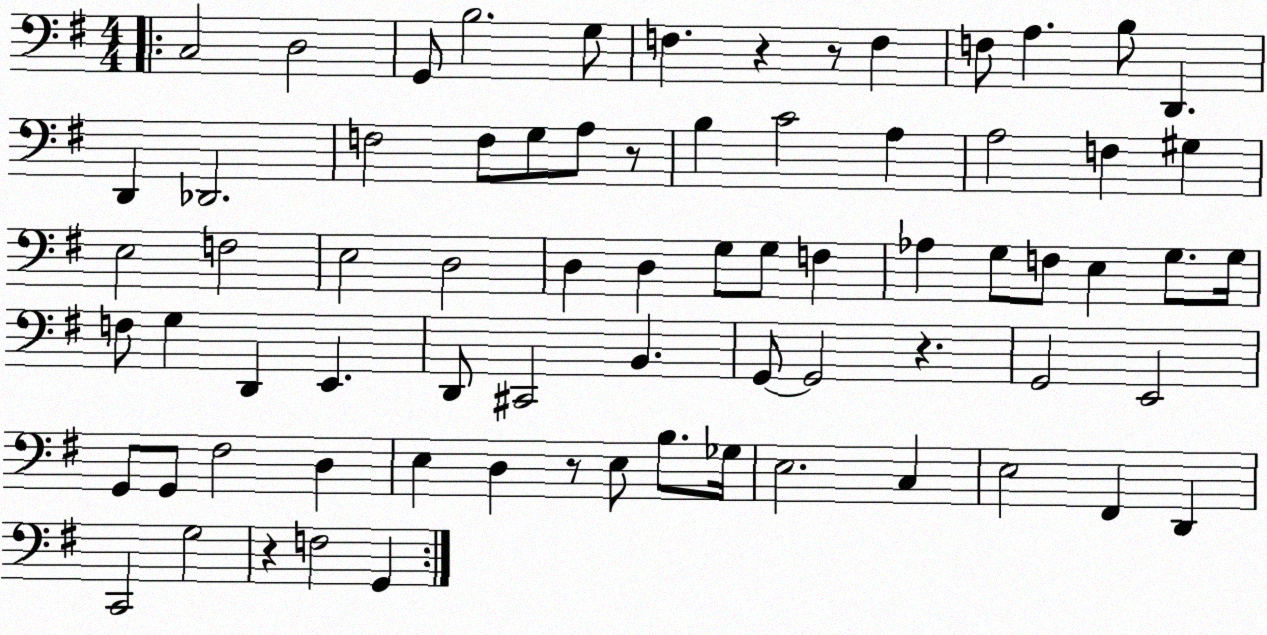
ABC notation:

X:1
T:
M:4/4
L:1/8
K:G clef=bass
|: C,4 D,4 | G,, B,6 G, | =F,3 z2 z =F,2 | =F, A,3 B, D,,3 |
D,,2 _D,,6 | =F,4 =F, G, A, z | B,2 C4 A,2 | A,4 =F,2 ^G,2 |
E,4 =F,4 | E,4 D,4 | D,2 D,2 G, G, =F,2 | _A,2 G, =F, E,2 G,3/2 G,/2 |
=F, G,2 D,,2 E,,3 | D,, ^C,,4 B,,3 | G,,- G,,4 z3 | G,,4 E,,4 |
G,, G,, F,4 D,2 | E,2 D,2 z E, B,3/2 _G,/2 | E,6 C,2 | E,4 F,,2 D,,2 |
C,,4 G,4 | z2 =F,4 G,,2 :|